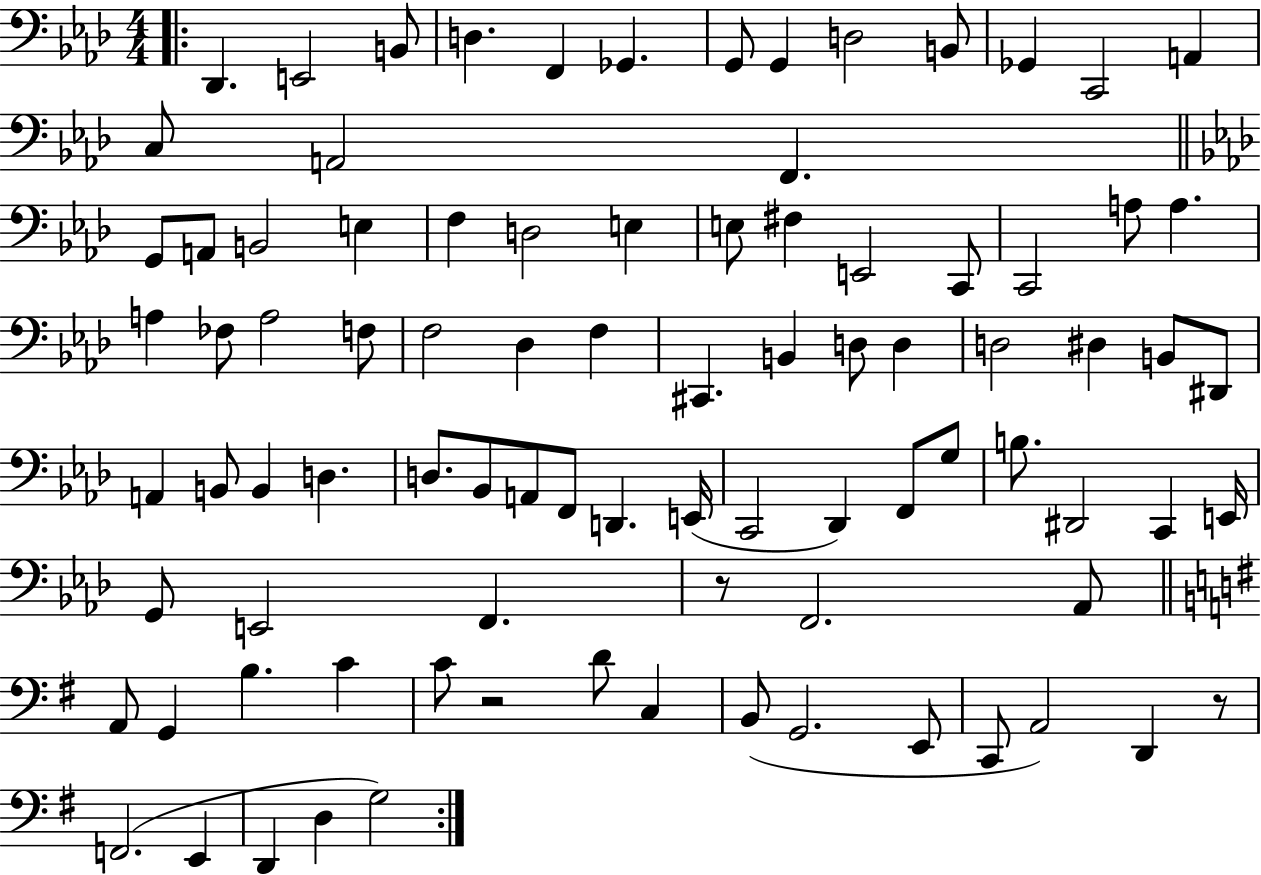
Db2/q. E2/h B2/e D3/q. F2/q Gb2/q. G2/e G2/q D3/h B2/e Gb2/q C2/h A2/q C3/e A2/h F2/q. G2/e A2/e B2/h E3/q F3/q D3/h E3/q E3/e F#3/q E2/h C2/e C2/h A3/e A3/q. A3/q Fb3/e A3/h F3/e F3/h Db3/q F3/q C#2/q. B2/q D3/e D3/q D3/h D#3/q B2/e D#2/e A2/q B2/e B2/q D3/q. D3/e. Bb2/e A2/e F2/e D2/q. E2/s C2/h Db2/q F2/e G3/e B3/e. D#2/h C2/q E2/s G2/e E2/h F2/q. R/e F2/h. Ab2/e A2/e G2/q B3/q. C4/q C4/e R/h D4/e C3/q B2/e G2/h. E2/e C2/e A2/h D2/q R/e F2/h. E2/q D2/q D3/q G3/h